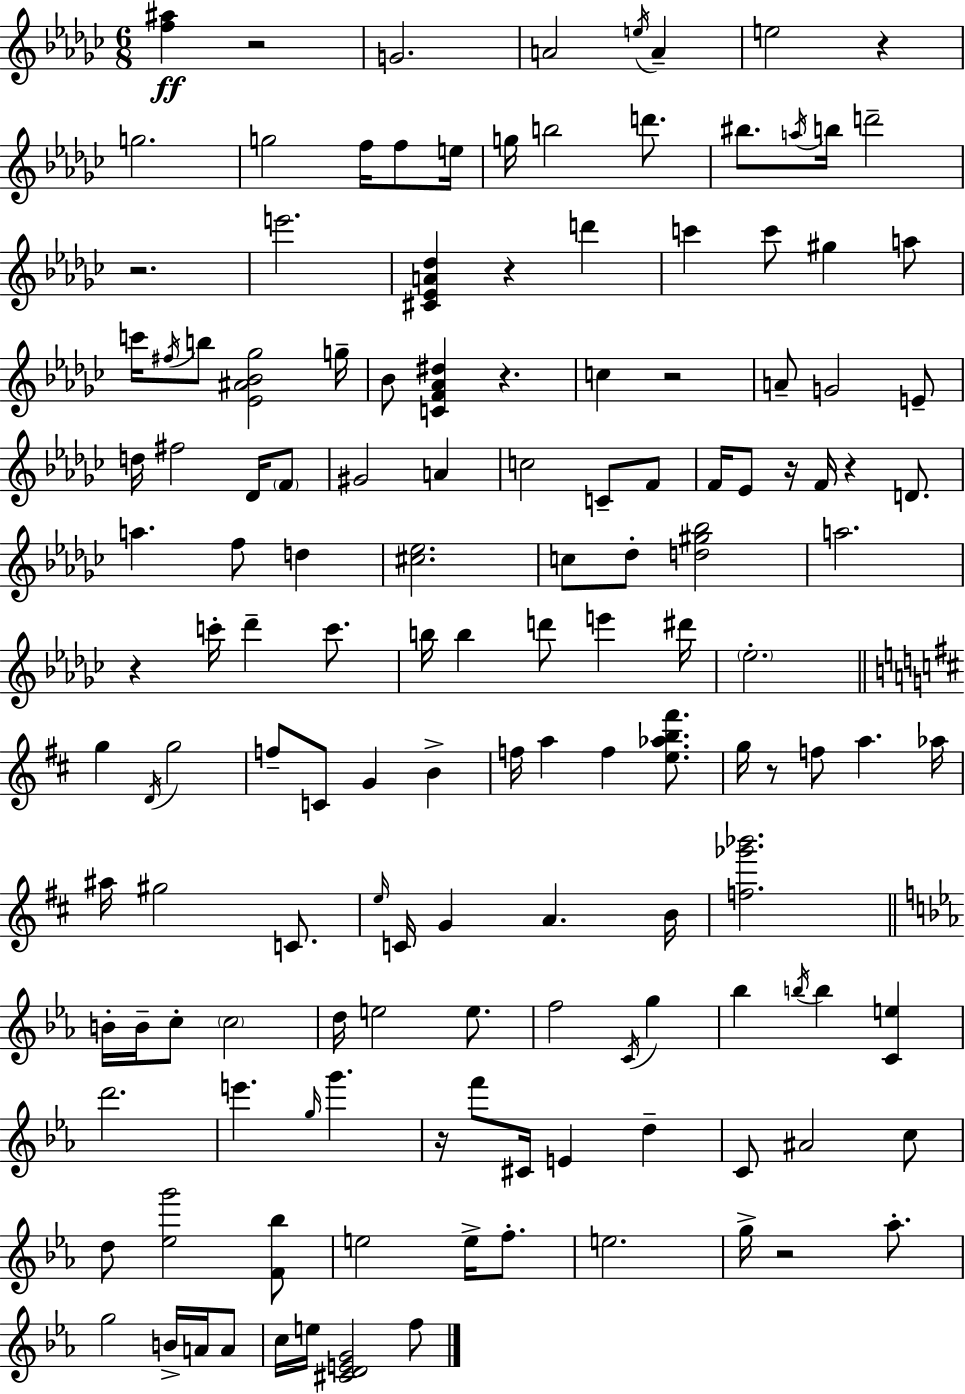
[F5,A#5]/q R/h G4/h. A4/h {E5/s} A4/q E5/h R/q G5/h. G5/h F5/s F5/e E5/s G5/s B5/h D6/e. B#5/e. {A5/s} B5/s D6/h R/h. E6/h. [C#4,Eb4,A4,Db5]/q R/q D6/q C6/q C6/e G#5/q A5/e C6/s {F#5/s} B5/e [Eb4,A#4,Bb4,Gb5]/h G5/s Bb4/e [C4,F4,Ab4,D#5]/q R/q. C5/q R/h A4/e G4/h E4/e D5/s F#5/h Db4/s F4/e G#4/h A4/q C5/h C4/e F4/e F4/s Eb4/e R/s F4/s R/q D4/e. A5/q. F5/e D5/q [C#5,Eb5]/h. C5/e Db5/e [D5,G#5,Bb5]/h A5/h. R/q C6/s Db6/q C6/e. B5/s B5/q D6/e E6/q D#6/s Eb5/h. G5/q {D4/s} G5/h F5/e C4/e G4/q B4/q F5/s A5/q F5/q [E5,Ab5,B5,F#6]/e. G5/s R/e F5/e A5/q. Ab5/s A#5/s G#5/h C4/e. {E5/s} C4/s G4/q A4/q. B4/s [F5,Gb6,Bb6]/h. B4/s B4/s C5/e C5/h D5/s E5/h E5/e. F5/h {C4/s} G5/q Bb5/q {B5/s} B5/q [C4,E5]/q D6/h. E6/q. {G5/s} G6/q. R/s F6/e C#4/s E4/q D5/q C4/e A#4/h C5/e D5/e [Eb5,G6]/h [F4,Bb5]/e E5/h E5/s F5/e. E5/h. G5/s R/h Ab5/e. G5/h B4/s A4/s A4/e C5/s E5/s [C#4,D4,E4,G4]/h F5/e